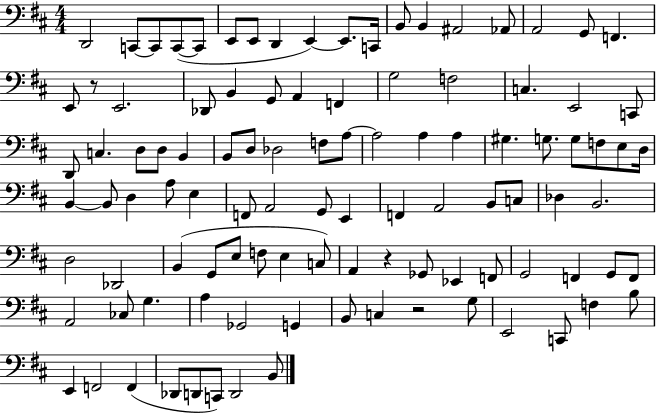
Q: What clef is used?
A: bass